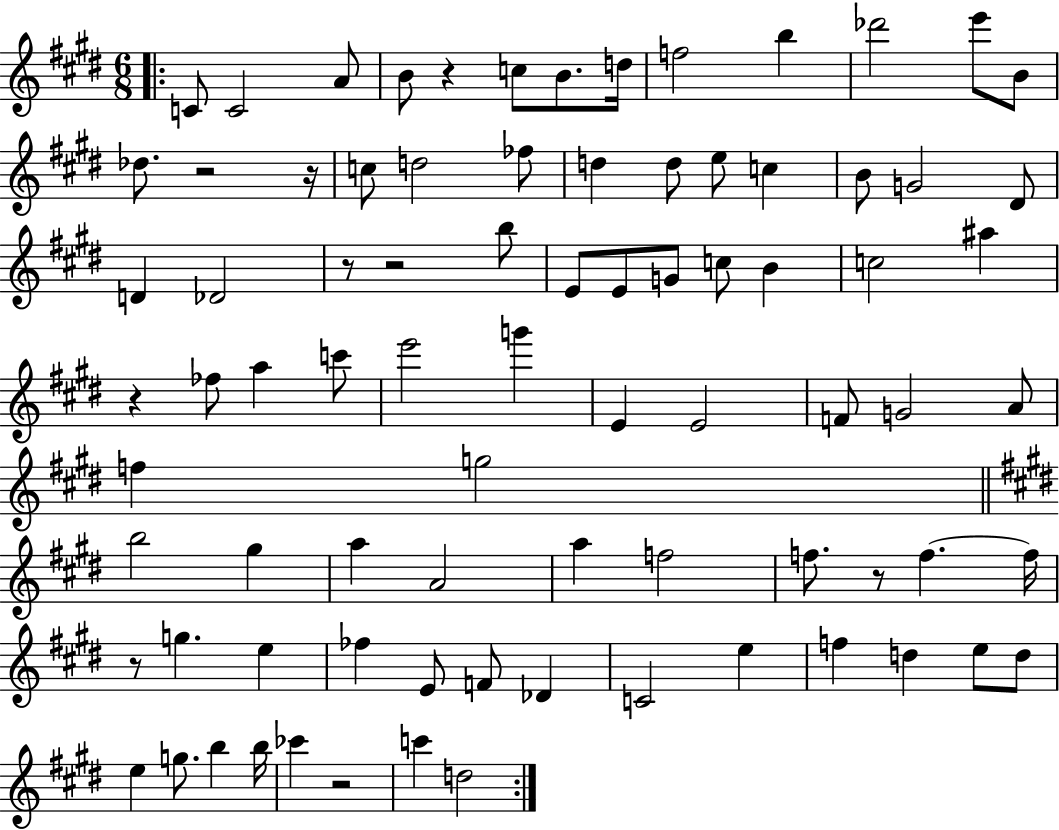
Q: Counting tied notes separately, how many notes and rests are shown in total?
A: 82